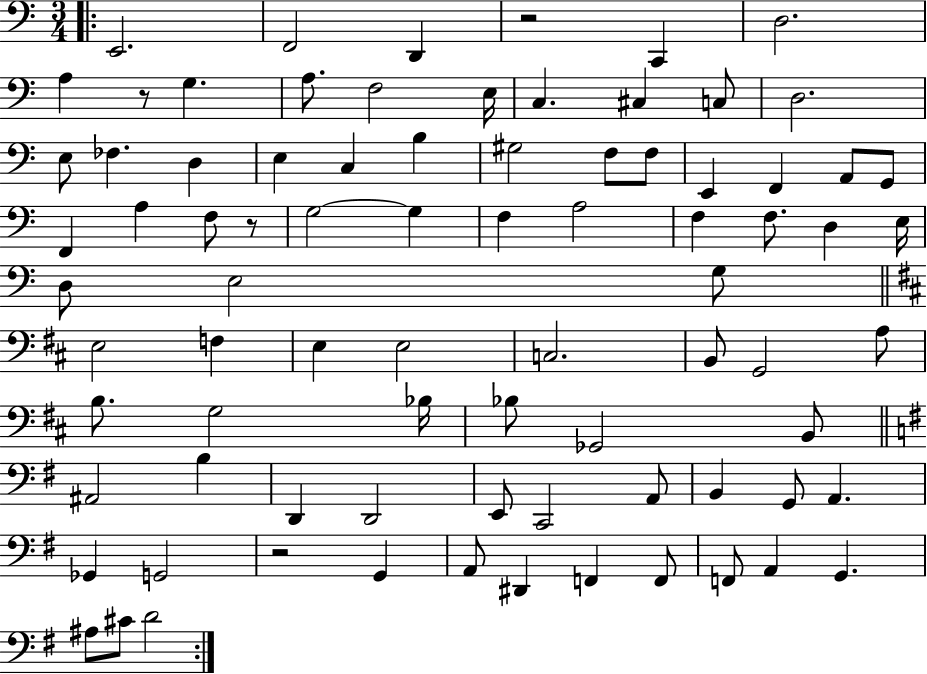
E2/h. F2/h D2/q R/h C2/q D3/h. A3/q R/e G3/q. A3/e. F3/h E3/s C3/q. C#3/q C3/e D3/h. E3/e Fb3/q. D3/q E3/q C3/q B3/q G#3/h F3/e F3/e E2/q F2/q A2/e G2/e F2/q A3/q F3/e R/e G3/h G3/q F3/q A3/h F3/q F3/e. D3/q E3/s D3/e E3/h G3/e E3/h F3/q E3/q E3/h C3/h. B2/e G2/h A3/e B3/e. G3/h Bb3/s Bb3/e Gb2/h B2/e A#2/h B3/q D2/q D2/h E2/e C2/h A2/e B2/q G2/e A2/q. Gb2/q G2/h R/h G2/q A2/e D#2/q F2/q F2/e F2/e A2/q G2/q. A#3/e C#4/e D4/h